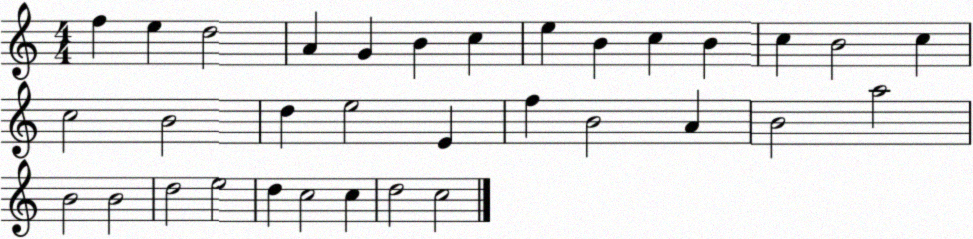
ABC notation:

X:1
T:
M:4/4
L:1/8
K:C
f2 e2 d4 | A2 G2 B2 c2 | e2 B2 c2 B2 | c2 B4 c2 |
c4 B4 | d2 e4 E2 | f2 B4 A2 | B4 a4 |
B4 B4 | d4 e4 | d2 c4 c2 | d4 c4 |]